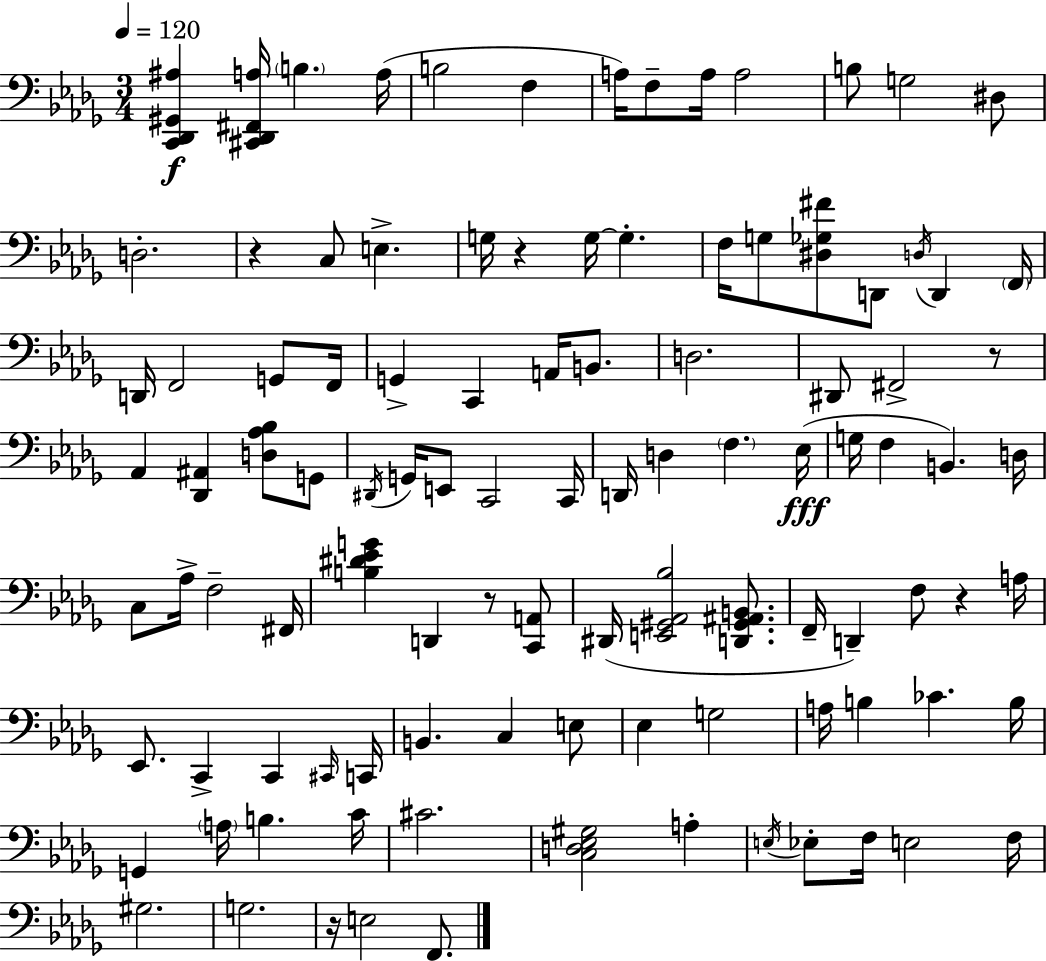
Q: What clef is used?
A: bass